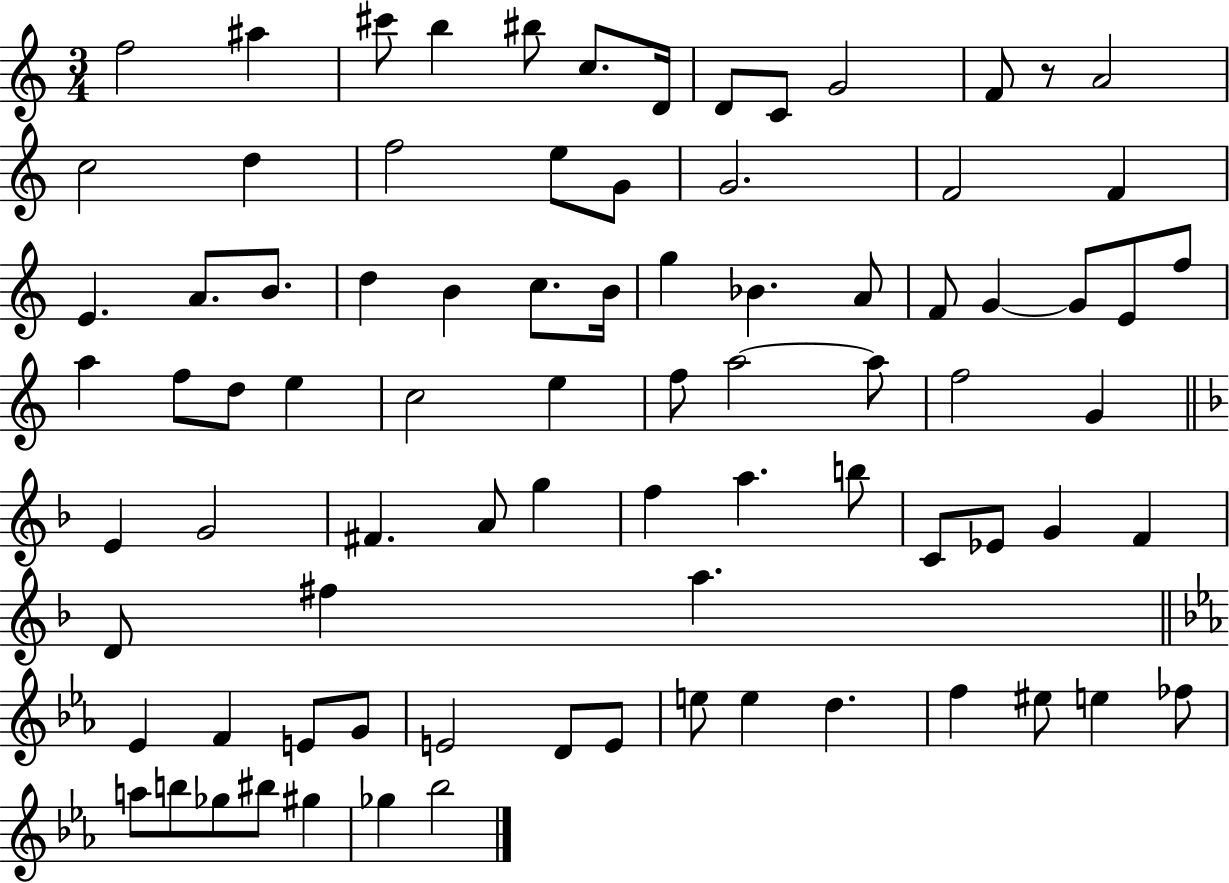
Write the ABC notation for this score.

X:1
T:
M:3/4
L:1/8
K:C
f4 ^a2 | ^c' b2 ^b =c3/2 D/2 | D C G4 | F z A4 |
c4 d2 | f4 e G | G6 | F4 F2 |
E3 A3/2 B3/2 | d2 B2 c3/2 B/2 | g2 _B3 A | F G2- G E f |
a2 f d e2 | c4 e2 | f a4- a | f4 G2 ||
K:F
E2 G4 | ^F3 A g2 | f2 a3 =b | C _E G2 F2 |
D ^f2 a3 ||
K:Eb
E2 F2 =E G | =E4 D =E | =e =e2 d3 | f2 ^e =e2 _f |
=a =b _g ^b ^g2 | _g2 b4 |]